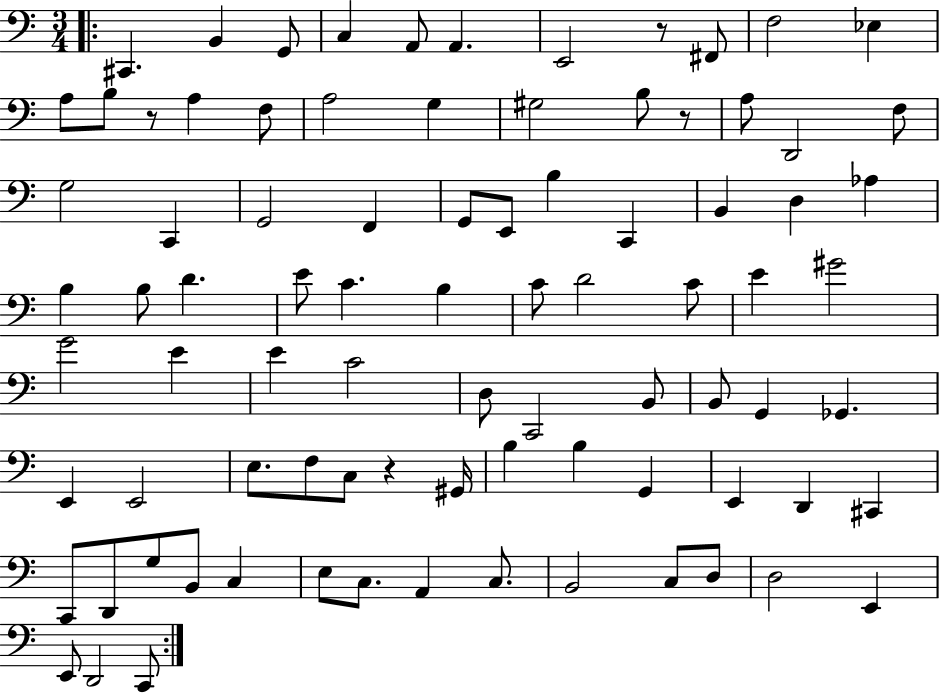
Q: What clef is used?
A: bass